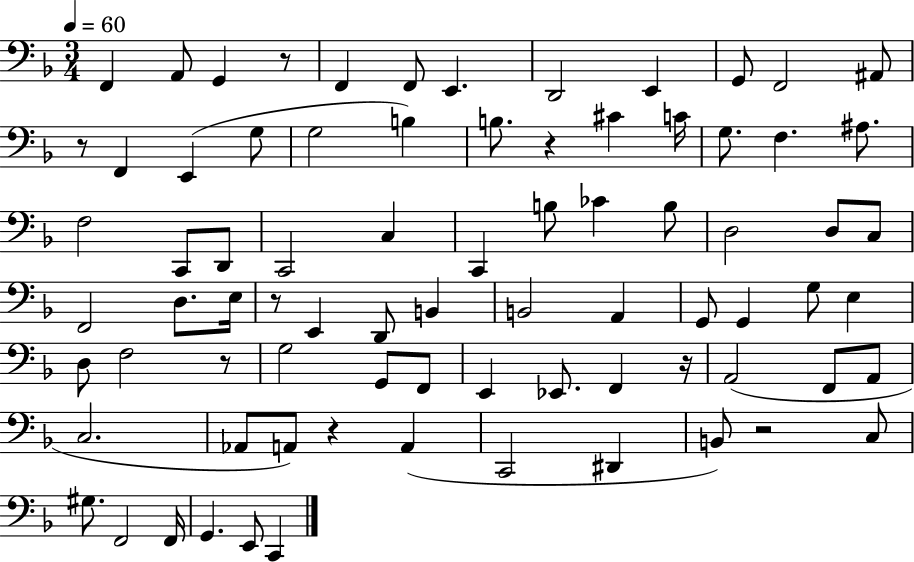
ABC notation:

X:1
T:
M:3/4
L:1/8
Q:1/4=60
K:F clef=bass
F,,2 A,, G,,2 z | F,,2 F,, E,,3 | D,,4 E,,2 | G,, F,,4 ^A,, |
z F,,2 (E,,2 G, | G,4 =B,2) | =B,3/2 z2 ^C2 =C/2 | G,3/2 F,3 ^A,3/2 |
F,4 C,, D,, | C,,4 C,2 | C,,2 =B, _C2 =B, | D,4 D, C, |
F,,4 D,3/2 E,/2 | z E,,2 D,, =B,,2 | =B,,4 A,,2 | G,, G,,2 G, E,2 |
D, F,4 z | G,4 G,, F,, | E,,2 _E,,3/2 F,,2 z/2 | (A,,4 F,, A,, |
C,6 | _A,, =A,,) z2 (=A,,2 | C,,4 ^D,,2 | =B,,) z4 C, |
^G,3/2 F,,4 F,,/2 | G,,3 E,, C,,2 |]